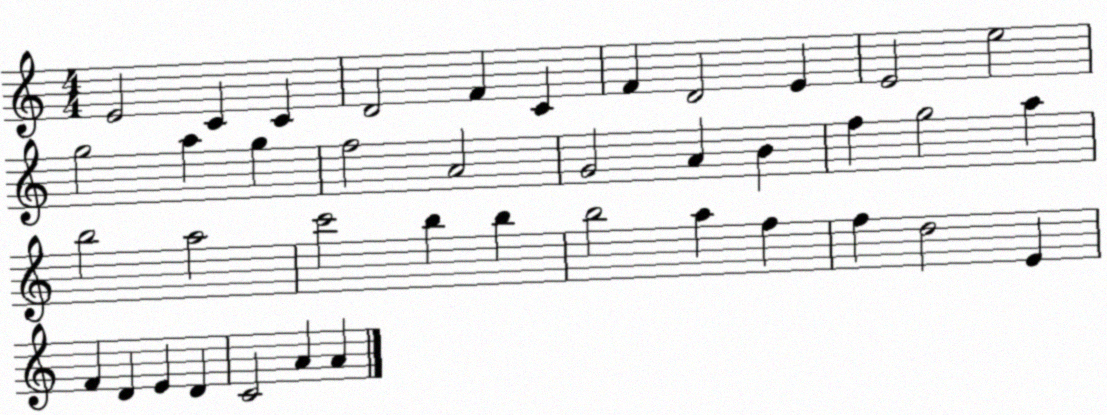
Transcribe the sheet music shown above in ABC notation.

X:1
T:
M:4/4
L:1/8
K:C
E4 C2 C2 | D4 F2 C2 | F2 D4 E2 | E4 e4 |
g4 a2 g2 | f4 A4 | G4 A2 B2 | f2 g4 a2 |
b4 a4 | c'4 b2 b2 | b4 a2 f2 | f2 d4 E2 |
F2 D2 E2 D2 | C4 A2 A2 |]